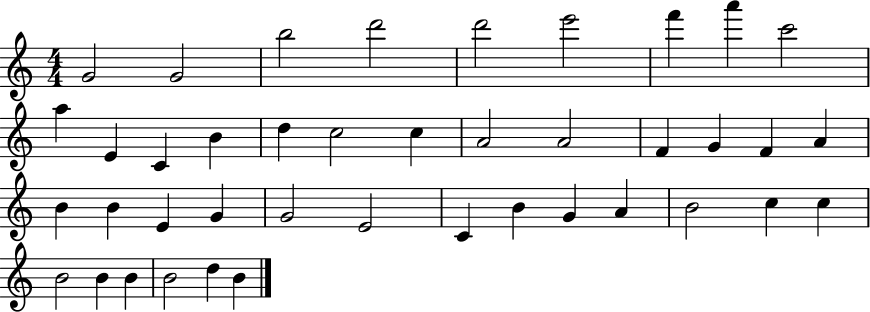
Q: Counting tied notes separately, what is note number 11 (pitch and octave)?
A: E4